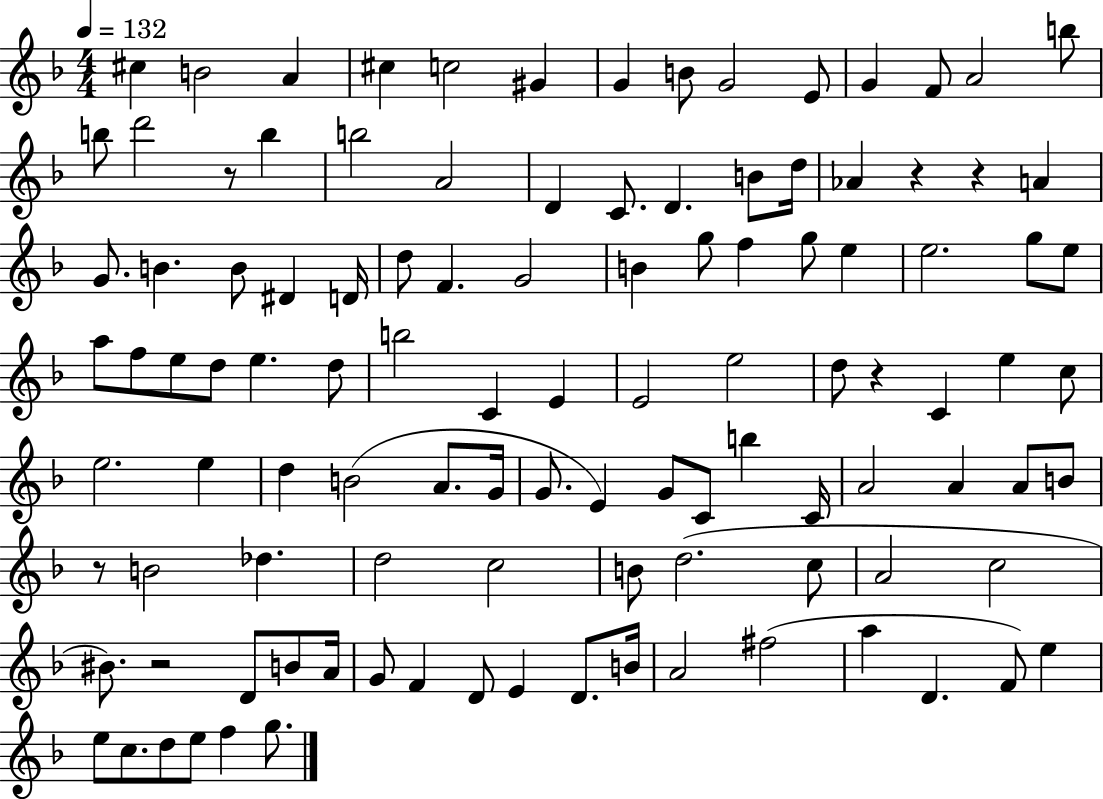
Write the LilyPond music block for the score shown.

{
  \clef treble
  \numericTimeSignature
  \time 4/4
  \key f \major
  \tempo 4 = 132
  cis''4 b'2 a'4 | cis''4 c''2 gis'4 | g'4 b'8 g'2 e'8 | g'4 f'8 a'2 b''8 | \break b''8 d'''2 r8 b''4 | b''2 a'2 | d'4 c'8. d'4. b'8 d''16 | aes'4 r4 r4 a'4 | \break g'8. b'4. b'8 dis'4 d'16 | d''8 f'4. g'2 | b'4 g''8 f''4 g''8 e''4 | e''2. g''8 e''8 | \break a''8 f''8 e''8 d''8 e''4. d''8 | b''2 c'4 e'4 | e'2 e''2 | d''8 r4 c'4 e''4 c''8 | \break e''2. e''4 | d''4 b'2( a'8. g'16 | g'8. e'4) g'8 c'8 b''4 c'16 | a'2 a'4 a'8 b'8 | \break r8 b'2 des''4. | d''2 c''2 | b'8 d''2.( c''8 | a'2 c''2 | \break bis'8.) r2 d'8 b'8 a'16 | g'8 f'4 d'8 e'4 d'8. b'16 | a'2 fis''2( | a''4 d'4. f'8) e''4 | \break e''8 c''8. d''8 e''8 f''4 g''8. | \bar "|."
}